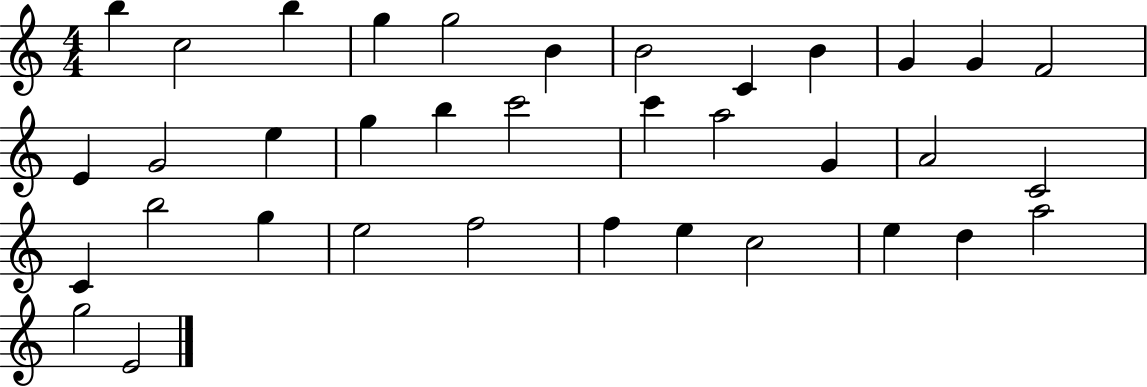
{
  \clef treble
  \numericTimeSignature
  \time 4/4
  \key c \major
  b''4 c''2 b''4 | g''4 g''2 b'4 | b'2 c'4 b'4 | g'4 g'4 f'2 | \break e'4 g'2 e''4 | g''4 b''4 c'''2 | c'''4 a''2 g'4 | a'2 c'2 | \break c'4 b''2 g''4 | e''2 f''2 | f''4 e''4 c''2 | e''4 d''4 a''2 | \break g''2 e'2 | \bar "|."
}